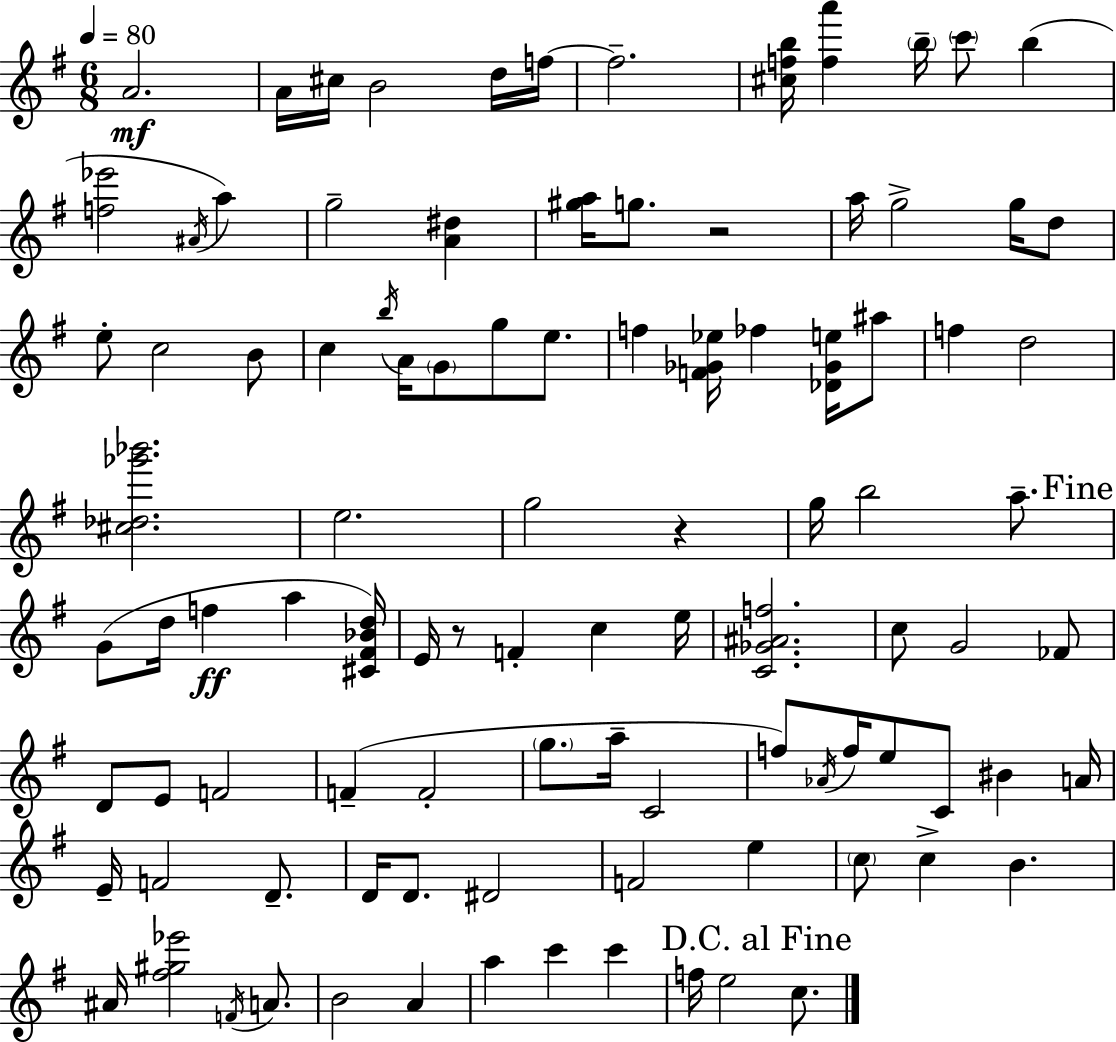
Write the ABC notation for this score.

X:1
T:
M:6/8
L:1/8
Q:1/4=80
K:Em
!mf!A6 | A/2 ^c/2 B4 d/2 =f/2- | !tenuto!=f6 | [^c=fb]/2 [=fa']2 !tenuto!b/2 =c' (b2 |
[=f_e']4 {/^A/2} =a2) | !tenuto!g4 [A^d]2 | [^ga]/2 =g3/2 z4 | a/2 !accent!g4 g/2 d |
.e c4 B | c2 {/b/2} A/2 G g e3/2 | =f2 [=F_G_e]/2 _f2 [_D_G=e]/2 ^a | =f2 d4 |
[^c_d_g'_b']6 | e6 | g4 z2 | g/2 b4 !tenuto!a3/2 "^Fine"|
(G d/2 !ff!=f2 a2 [^C^F_Bd]/2) | E/2 z .=F2 c2 e/2 | [C_G^A=f]6 | c G4 _F |
D E =F4 | (!tenuto!=F2 .=F4 | g3/2 !tenuto!a/2 C4 | =f) {/_A/2} =f/2 e C ^B2 =A/2 |
!tenuto!E/2 =F4 !tenuto!D3/2 | D/2 D3/2 ^D4 | =F4 e2 | c !accent!c2 B3 |
^A/2 [f^g_e']4 {/=F/2} =A3/2 | B4 A2 | a2 c'2 c'2 | =f/2 e4 c3/2 "^D.C. al Fine"|]